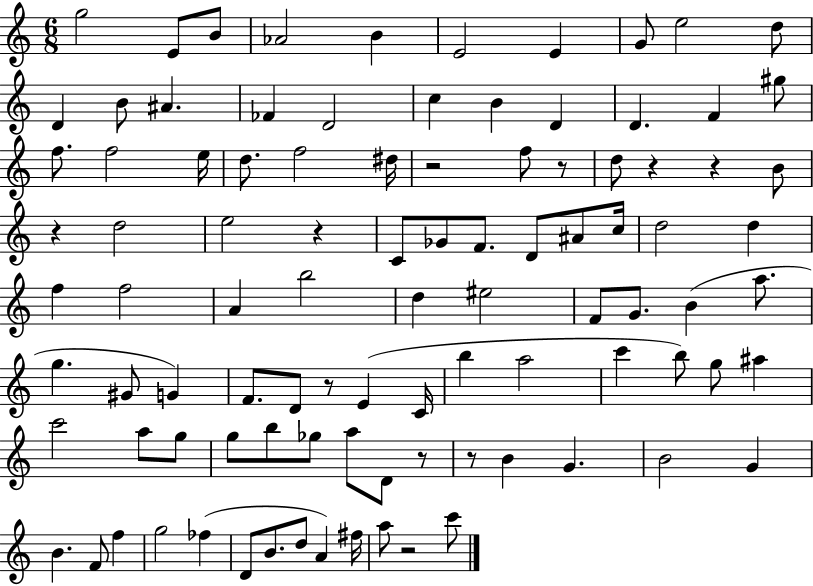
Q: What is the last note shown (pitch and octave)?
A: C6